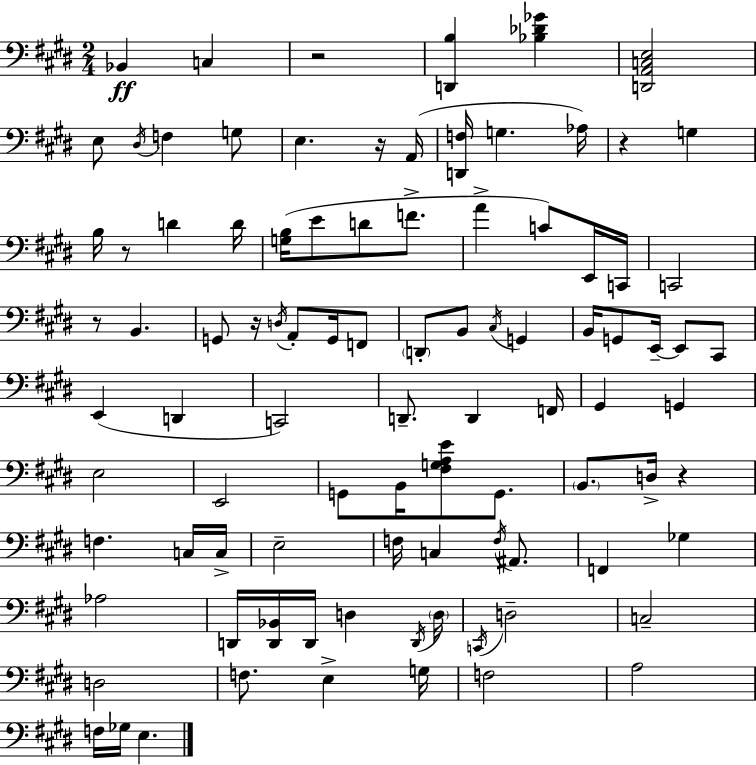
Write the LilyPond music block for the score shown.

{
  \clef bass
  \numericTimeSignature
  \time 2/4
  \key e \major
  bes,4\ff c4 | r2 | <d, b>4 <bes des' ges'>4 | <d, a, c e>2 | \break e8 \acciaccatura { dis16 } f4 g8 | e4. r16 a,16( | <d, f>16 g4. aes16) | r4 g4 | \break b16 r8 d'4 d'16 | <g b>16( e'8 d'8 f'8.-> | a'4-> c'8) e,16 c,16 | c,2 | \break r8 b,4. | g,8 r16 \acciaccatura { d16 } a,8-. g,16 f,8 | \parenthesize d,8-. b,8 \acciaccatura { cis16 } g,4 | b,16 g,8 e,16--~ e,8 cis,8 | \break e,4( d,4 | c,2) | d,8.-- d,4 f,16 | gis,4 g,4 | \break e2 | e,2 | g,8 b,16 <fis g a e'>8 g,8. | \parenthesize b,8. d16-> r4 | \break f4. c16 c16-> | e2-- | f16 c4 \acciaccatura { f16 } ais,8. | f,4 ges4 | \break aes2 | d,16 <d, bes,>16 d,16 d4 \acciaccatura { d,16 } \parenthesize d16 | \acciaccatura { c,16 } d2-- | c2-- | \break d2 | f8. e4-> g16 | f2 | a2 | \break f16 ges16 e4. | \bar "|."
}